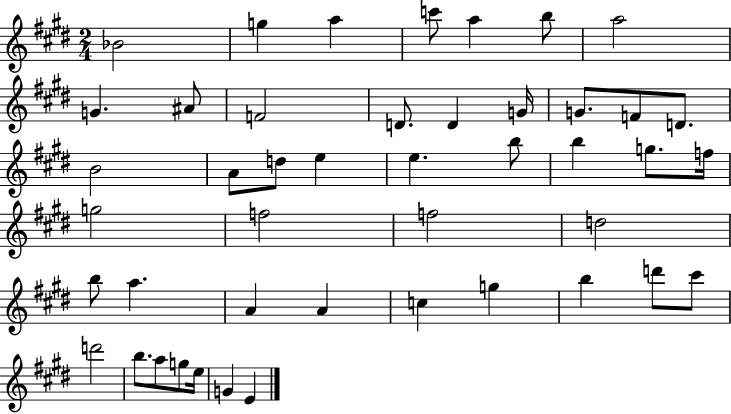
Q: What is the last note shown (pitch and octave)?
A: E4